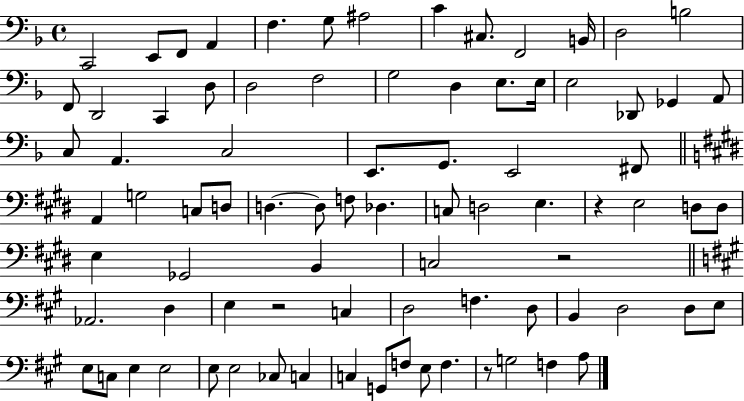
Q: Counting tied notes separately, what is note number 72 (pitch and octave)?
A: C3